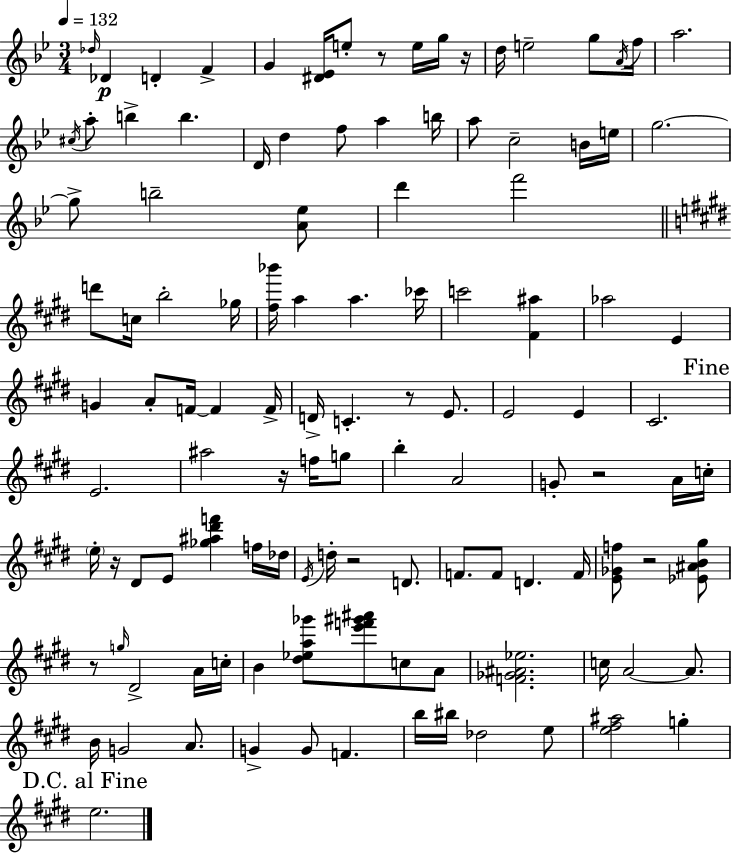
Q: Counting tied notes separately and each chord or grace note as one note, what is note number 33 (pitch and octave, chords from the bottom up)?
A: D6